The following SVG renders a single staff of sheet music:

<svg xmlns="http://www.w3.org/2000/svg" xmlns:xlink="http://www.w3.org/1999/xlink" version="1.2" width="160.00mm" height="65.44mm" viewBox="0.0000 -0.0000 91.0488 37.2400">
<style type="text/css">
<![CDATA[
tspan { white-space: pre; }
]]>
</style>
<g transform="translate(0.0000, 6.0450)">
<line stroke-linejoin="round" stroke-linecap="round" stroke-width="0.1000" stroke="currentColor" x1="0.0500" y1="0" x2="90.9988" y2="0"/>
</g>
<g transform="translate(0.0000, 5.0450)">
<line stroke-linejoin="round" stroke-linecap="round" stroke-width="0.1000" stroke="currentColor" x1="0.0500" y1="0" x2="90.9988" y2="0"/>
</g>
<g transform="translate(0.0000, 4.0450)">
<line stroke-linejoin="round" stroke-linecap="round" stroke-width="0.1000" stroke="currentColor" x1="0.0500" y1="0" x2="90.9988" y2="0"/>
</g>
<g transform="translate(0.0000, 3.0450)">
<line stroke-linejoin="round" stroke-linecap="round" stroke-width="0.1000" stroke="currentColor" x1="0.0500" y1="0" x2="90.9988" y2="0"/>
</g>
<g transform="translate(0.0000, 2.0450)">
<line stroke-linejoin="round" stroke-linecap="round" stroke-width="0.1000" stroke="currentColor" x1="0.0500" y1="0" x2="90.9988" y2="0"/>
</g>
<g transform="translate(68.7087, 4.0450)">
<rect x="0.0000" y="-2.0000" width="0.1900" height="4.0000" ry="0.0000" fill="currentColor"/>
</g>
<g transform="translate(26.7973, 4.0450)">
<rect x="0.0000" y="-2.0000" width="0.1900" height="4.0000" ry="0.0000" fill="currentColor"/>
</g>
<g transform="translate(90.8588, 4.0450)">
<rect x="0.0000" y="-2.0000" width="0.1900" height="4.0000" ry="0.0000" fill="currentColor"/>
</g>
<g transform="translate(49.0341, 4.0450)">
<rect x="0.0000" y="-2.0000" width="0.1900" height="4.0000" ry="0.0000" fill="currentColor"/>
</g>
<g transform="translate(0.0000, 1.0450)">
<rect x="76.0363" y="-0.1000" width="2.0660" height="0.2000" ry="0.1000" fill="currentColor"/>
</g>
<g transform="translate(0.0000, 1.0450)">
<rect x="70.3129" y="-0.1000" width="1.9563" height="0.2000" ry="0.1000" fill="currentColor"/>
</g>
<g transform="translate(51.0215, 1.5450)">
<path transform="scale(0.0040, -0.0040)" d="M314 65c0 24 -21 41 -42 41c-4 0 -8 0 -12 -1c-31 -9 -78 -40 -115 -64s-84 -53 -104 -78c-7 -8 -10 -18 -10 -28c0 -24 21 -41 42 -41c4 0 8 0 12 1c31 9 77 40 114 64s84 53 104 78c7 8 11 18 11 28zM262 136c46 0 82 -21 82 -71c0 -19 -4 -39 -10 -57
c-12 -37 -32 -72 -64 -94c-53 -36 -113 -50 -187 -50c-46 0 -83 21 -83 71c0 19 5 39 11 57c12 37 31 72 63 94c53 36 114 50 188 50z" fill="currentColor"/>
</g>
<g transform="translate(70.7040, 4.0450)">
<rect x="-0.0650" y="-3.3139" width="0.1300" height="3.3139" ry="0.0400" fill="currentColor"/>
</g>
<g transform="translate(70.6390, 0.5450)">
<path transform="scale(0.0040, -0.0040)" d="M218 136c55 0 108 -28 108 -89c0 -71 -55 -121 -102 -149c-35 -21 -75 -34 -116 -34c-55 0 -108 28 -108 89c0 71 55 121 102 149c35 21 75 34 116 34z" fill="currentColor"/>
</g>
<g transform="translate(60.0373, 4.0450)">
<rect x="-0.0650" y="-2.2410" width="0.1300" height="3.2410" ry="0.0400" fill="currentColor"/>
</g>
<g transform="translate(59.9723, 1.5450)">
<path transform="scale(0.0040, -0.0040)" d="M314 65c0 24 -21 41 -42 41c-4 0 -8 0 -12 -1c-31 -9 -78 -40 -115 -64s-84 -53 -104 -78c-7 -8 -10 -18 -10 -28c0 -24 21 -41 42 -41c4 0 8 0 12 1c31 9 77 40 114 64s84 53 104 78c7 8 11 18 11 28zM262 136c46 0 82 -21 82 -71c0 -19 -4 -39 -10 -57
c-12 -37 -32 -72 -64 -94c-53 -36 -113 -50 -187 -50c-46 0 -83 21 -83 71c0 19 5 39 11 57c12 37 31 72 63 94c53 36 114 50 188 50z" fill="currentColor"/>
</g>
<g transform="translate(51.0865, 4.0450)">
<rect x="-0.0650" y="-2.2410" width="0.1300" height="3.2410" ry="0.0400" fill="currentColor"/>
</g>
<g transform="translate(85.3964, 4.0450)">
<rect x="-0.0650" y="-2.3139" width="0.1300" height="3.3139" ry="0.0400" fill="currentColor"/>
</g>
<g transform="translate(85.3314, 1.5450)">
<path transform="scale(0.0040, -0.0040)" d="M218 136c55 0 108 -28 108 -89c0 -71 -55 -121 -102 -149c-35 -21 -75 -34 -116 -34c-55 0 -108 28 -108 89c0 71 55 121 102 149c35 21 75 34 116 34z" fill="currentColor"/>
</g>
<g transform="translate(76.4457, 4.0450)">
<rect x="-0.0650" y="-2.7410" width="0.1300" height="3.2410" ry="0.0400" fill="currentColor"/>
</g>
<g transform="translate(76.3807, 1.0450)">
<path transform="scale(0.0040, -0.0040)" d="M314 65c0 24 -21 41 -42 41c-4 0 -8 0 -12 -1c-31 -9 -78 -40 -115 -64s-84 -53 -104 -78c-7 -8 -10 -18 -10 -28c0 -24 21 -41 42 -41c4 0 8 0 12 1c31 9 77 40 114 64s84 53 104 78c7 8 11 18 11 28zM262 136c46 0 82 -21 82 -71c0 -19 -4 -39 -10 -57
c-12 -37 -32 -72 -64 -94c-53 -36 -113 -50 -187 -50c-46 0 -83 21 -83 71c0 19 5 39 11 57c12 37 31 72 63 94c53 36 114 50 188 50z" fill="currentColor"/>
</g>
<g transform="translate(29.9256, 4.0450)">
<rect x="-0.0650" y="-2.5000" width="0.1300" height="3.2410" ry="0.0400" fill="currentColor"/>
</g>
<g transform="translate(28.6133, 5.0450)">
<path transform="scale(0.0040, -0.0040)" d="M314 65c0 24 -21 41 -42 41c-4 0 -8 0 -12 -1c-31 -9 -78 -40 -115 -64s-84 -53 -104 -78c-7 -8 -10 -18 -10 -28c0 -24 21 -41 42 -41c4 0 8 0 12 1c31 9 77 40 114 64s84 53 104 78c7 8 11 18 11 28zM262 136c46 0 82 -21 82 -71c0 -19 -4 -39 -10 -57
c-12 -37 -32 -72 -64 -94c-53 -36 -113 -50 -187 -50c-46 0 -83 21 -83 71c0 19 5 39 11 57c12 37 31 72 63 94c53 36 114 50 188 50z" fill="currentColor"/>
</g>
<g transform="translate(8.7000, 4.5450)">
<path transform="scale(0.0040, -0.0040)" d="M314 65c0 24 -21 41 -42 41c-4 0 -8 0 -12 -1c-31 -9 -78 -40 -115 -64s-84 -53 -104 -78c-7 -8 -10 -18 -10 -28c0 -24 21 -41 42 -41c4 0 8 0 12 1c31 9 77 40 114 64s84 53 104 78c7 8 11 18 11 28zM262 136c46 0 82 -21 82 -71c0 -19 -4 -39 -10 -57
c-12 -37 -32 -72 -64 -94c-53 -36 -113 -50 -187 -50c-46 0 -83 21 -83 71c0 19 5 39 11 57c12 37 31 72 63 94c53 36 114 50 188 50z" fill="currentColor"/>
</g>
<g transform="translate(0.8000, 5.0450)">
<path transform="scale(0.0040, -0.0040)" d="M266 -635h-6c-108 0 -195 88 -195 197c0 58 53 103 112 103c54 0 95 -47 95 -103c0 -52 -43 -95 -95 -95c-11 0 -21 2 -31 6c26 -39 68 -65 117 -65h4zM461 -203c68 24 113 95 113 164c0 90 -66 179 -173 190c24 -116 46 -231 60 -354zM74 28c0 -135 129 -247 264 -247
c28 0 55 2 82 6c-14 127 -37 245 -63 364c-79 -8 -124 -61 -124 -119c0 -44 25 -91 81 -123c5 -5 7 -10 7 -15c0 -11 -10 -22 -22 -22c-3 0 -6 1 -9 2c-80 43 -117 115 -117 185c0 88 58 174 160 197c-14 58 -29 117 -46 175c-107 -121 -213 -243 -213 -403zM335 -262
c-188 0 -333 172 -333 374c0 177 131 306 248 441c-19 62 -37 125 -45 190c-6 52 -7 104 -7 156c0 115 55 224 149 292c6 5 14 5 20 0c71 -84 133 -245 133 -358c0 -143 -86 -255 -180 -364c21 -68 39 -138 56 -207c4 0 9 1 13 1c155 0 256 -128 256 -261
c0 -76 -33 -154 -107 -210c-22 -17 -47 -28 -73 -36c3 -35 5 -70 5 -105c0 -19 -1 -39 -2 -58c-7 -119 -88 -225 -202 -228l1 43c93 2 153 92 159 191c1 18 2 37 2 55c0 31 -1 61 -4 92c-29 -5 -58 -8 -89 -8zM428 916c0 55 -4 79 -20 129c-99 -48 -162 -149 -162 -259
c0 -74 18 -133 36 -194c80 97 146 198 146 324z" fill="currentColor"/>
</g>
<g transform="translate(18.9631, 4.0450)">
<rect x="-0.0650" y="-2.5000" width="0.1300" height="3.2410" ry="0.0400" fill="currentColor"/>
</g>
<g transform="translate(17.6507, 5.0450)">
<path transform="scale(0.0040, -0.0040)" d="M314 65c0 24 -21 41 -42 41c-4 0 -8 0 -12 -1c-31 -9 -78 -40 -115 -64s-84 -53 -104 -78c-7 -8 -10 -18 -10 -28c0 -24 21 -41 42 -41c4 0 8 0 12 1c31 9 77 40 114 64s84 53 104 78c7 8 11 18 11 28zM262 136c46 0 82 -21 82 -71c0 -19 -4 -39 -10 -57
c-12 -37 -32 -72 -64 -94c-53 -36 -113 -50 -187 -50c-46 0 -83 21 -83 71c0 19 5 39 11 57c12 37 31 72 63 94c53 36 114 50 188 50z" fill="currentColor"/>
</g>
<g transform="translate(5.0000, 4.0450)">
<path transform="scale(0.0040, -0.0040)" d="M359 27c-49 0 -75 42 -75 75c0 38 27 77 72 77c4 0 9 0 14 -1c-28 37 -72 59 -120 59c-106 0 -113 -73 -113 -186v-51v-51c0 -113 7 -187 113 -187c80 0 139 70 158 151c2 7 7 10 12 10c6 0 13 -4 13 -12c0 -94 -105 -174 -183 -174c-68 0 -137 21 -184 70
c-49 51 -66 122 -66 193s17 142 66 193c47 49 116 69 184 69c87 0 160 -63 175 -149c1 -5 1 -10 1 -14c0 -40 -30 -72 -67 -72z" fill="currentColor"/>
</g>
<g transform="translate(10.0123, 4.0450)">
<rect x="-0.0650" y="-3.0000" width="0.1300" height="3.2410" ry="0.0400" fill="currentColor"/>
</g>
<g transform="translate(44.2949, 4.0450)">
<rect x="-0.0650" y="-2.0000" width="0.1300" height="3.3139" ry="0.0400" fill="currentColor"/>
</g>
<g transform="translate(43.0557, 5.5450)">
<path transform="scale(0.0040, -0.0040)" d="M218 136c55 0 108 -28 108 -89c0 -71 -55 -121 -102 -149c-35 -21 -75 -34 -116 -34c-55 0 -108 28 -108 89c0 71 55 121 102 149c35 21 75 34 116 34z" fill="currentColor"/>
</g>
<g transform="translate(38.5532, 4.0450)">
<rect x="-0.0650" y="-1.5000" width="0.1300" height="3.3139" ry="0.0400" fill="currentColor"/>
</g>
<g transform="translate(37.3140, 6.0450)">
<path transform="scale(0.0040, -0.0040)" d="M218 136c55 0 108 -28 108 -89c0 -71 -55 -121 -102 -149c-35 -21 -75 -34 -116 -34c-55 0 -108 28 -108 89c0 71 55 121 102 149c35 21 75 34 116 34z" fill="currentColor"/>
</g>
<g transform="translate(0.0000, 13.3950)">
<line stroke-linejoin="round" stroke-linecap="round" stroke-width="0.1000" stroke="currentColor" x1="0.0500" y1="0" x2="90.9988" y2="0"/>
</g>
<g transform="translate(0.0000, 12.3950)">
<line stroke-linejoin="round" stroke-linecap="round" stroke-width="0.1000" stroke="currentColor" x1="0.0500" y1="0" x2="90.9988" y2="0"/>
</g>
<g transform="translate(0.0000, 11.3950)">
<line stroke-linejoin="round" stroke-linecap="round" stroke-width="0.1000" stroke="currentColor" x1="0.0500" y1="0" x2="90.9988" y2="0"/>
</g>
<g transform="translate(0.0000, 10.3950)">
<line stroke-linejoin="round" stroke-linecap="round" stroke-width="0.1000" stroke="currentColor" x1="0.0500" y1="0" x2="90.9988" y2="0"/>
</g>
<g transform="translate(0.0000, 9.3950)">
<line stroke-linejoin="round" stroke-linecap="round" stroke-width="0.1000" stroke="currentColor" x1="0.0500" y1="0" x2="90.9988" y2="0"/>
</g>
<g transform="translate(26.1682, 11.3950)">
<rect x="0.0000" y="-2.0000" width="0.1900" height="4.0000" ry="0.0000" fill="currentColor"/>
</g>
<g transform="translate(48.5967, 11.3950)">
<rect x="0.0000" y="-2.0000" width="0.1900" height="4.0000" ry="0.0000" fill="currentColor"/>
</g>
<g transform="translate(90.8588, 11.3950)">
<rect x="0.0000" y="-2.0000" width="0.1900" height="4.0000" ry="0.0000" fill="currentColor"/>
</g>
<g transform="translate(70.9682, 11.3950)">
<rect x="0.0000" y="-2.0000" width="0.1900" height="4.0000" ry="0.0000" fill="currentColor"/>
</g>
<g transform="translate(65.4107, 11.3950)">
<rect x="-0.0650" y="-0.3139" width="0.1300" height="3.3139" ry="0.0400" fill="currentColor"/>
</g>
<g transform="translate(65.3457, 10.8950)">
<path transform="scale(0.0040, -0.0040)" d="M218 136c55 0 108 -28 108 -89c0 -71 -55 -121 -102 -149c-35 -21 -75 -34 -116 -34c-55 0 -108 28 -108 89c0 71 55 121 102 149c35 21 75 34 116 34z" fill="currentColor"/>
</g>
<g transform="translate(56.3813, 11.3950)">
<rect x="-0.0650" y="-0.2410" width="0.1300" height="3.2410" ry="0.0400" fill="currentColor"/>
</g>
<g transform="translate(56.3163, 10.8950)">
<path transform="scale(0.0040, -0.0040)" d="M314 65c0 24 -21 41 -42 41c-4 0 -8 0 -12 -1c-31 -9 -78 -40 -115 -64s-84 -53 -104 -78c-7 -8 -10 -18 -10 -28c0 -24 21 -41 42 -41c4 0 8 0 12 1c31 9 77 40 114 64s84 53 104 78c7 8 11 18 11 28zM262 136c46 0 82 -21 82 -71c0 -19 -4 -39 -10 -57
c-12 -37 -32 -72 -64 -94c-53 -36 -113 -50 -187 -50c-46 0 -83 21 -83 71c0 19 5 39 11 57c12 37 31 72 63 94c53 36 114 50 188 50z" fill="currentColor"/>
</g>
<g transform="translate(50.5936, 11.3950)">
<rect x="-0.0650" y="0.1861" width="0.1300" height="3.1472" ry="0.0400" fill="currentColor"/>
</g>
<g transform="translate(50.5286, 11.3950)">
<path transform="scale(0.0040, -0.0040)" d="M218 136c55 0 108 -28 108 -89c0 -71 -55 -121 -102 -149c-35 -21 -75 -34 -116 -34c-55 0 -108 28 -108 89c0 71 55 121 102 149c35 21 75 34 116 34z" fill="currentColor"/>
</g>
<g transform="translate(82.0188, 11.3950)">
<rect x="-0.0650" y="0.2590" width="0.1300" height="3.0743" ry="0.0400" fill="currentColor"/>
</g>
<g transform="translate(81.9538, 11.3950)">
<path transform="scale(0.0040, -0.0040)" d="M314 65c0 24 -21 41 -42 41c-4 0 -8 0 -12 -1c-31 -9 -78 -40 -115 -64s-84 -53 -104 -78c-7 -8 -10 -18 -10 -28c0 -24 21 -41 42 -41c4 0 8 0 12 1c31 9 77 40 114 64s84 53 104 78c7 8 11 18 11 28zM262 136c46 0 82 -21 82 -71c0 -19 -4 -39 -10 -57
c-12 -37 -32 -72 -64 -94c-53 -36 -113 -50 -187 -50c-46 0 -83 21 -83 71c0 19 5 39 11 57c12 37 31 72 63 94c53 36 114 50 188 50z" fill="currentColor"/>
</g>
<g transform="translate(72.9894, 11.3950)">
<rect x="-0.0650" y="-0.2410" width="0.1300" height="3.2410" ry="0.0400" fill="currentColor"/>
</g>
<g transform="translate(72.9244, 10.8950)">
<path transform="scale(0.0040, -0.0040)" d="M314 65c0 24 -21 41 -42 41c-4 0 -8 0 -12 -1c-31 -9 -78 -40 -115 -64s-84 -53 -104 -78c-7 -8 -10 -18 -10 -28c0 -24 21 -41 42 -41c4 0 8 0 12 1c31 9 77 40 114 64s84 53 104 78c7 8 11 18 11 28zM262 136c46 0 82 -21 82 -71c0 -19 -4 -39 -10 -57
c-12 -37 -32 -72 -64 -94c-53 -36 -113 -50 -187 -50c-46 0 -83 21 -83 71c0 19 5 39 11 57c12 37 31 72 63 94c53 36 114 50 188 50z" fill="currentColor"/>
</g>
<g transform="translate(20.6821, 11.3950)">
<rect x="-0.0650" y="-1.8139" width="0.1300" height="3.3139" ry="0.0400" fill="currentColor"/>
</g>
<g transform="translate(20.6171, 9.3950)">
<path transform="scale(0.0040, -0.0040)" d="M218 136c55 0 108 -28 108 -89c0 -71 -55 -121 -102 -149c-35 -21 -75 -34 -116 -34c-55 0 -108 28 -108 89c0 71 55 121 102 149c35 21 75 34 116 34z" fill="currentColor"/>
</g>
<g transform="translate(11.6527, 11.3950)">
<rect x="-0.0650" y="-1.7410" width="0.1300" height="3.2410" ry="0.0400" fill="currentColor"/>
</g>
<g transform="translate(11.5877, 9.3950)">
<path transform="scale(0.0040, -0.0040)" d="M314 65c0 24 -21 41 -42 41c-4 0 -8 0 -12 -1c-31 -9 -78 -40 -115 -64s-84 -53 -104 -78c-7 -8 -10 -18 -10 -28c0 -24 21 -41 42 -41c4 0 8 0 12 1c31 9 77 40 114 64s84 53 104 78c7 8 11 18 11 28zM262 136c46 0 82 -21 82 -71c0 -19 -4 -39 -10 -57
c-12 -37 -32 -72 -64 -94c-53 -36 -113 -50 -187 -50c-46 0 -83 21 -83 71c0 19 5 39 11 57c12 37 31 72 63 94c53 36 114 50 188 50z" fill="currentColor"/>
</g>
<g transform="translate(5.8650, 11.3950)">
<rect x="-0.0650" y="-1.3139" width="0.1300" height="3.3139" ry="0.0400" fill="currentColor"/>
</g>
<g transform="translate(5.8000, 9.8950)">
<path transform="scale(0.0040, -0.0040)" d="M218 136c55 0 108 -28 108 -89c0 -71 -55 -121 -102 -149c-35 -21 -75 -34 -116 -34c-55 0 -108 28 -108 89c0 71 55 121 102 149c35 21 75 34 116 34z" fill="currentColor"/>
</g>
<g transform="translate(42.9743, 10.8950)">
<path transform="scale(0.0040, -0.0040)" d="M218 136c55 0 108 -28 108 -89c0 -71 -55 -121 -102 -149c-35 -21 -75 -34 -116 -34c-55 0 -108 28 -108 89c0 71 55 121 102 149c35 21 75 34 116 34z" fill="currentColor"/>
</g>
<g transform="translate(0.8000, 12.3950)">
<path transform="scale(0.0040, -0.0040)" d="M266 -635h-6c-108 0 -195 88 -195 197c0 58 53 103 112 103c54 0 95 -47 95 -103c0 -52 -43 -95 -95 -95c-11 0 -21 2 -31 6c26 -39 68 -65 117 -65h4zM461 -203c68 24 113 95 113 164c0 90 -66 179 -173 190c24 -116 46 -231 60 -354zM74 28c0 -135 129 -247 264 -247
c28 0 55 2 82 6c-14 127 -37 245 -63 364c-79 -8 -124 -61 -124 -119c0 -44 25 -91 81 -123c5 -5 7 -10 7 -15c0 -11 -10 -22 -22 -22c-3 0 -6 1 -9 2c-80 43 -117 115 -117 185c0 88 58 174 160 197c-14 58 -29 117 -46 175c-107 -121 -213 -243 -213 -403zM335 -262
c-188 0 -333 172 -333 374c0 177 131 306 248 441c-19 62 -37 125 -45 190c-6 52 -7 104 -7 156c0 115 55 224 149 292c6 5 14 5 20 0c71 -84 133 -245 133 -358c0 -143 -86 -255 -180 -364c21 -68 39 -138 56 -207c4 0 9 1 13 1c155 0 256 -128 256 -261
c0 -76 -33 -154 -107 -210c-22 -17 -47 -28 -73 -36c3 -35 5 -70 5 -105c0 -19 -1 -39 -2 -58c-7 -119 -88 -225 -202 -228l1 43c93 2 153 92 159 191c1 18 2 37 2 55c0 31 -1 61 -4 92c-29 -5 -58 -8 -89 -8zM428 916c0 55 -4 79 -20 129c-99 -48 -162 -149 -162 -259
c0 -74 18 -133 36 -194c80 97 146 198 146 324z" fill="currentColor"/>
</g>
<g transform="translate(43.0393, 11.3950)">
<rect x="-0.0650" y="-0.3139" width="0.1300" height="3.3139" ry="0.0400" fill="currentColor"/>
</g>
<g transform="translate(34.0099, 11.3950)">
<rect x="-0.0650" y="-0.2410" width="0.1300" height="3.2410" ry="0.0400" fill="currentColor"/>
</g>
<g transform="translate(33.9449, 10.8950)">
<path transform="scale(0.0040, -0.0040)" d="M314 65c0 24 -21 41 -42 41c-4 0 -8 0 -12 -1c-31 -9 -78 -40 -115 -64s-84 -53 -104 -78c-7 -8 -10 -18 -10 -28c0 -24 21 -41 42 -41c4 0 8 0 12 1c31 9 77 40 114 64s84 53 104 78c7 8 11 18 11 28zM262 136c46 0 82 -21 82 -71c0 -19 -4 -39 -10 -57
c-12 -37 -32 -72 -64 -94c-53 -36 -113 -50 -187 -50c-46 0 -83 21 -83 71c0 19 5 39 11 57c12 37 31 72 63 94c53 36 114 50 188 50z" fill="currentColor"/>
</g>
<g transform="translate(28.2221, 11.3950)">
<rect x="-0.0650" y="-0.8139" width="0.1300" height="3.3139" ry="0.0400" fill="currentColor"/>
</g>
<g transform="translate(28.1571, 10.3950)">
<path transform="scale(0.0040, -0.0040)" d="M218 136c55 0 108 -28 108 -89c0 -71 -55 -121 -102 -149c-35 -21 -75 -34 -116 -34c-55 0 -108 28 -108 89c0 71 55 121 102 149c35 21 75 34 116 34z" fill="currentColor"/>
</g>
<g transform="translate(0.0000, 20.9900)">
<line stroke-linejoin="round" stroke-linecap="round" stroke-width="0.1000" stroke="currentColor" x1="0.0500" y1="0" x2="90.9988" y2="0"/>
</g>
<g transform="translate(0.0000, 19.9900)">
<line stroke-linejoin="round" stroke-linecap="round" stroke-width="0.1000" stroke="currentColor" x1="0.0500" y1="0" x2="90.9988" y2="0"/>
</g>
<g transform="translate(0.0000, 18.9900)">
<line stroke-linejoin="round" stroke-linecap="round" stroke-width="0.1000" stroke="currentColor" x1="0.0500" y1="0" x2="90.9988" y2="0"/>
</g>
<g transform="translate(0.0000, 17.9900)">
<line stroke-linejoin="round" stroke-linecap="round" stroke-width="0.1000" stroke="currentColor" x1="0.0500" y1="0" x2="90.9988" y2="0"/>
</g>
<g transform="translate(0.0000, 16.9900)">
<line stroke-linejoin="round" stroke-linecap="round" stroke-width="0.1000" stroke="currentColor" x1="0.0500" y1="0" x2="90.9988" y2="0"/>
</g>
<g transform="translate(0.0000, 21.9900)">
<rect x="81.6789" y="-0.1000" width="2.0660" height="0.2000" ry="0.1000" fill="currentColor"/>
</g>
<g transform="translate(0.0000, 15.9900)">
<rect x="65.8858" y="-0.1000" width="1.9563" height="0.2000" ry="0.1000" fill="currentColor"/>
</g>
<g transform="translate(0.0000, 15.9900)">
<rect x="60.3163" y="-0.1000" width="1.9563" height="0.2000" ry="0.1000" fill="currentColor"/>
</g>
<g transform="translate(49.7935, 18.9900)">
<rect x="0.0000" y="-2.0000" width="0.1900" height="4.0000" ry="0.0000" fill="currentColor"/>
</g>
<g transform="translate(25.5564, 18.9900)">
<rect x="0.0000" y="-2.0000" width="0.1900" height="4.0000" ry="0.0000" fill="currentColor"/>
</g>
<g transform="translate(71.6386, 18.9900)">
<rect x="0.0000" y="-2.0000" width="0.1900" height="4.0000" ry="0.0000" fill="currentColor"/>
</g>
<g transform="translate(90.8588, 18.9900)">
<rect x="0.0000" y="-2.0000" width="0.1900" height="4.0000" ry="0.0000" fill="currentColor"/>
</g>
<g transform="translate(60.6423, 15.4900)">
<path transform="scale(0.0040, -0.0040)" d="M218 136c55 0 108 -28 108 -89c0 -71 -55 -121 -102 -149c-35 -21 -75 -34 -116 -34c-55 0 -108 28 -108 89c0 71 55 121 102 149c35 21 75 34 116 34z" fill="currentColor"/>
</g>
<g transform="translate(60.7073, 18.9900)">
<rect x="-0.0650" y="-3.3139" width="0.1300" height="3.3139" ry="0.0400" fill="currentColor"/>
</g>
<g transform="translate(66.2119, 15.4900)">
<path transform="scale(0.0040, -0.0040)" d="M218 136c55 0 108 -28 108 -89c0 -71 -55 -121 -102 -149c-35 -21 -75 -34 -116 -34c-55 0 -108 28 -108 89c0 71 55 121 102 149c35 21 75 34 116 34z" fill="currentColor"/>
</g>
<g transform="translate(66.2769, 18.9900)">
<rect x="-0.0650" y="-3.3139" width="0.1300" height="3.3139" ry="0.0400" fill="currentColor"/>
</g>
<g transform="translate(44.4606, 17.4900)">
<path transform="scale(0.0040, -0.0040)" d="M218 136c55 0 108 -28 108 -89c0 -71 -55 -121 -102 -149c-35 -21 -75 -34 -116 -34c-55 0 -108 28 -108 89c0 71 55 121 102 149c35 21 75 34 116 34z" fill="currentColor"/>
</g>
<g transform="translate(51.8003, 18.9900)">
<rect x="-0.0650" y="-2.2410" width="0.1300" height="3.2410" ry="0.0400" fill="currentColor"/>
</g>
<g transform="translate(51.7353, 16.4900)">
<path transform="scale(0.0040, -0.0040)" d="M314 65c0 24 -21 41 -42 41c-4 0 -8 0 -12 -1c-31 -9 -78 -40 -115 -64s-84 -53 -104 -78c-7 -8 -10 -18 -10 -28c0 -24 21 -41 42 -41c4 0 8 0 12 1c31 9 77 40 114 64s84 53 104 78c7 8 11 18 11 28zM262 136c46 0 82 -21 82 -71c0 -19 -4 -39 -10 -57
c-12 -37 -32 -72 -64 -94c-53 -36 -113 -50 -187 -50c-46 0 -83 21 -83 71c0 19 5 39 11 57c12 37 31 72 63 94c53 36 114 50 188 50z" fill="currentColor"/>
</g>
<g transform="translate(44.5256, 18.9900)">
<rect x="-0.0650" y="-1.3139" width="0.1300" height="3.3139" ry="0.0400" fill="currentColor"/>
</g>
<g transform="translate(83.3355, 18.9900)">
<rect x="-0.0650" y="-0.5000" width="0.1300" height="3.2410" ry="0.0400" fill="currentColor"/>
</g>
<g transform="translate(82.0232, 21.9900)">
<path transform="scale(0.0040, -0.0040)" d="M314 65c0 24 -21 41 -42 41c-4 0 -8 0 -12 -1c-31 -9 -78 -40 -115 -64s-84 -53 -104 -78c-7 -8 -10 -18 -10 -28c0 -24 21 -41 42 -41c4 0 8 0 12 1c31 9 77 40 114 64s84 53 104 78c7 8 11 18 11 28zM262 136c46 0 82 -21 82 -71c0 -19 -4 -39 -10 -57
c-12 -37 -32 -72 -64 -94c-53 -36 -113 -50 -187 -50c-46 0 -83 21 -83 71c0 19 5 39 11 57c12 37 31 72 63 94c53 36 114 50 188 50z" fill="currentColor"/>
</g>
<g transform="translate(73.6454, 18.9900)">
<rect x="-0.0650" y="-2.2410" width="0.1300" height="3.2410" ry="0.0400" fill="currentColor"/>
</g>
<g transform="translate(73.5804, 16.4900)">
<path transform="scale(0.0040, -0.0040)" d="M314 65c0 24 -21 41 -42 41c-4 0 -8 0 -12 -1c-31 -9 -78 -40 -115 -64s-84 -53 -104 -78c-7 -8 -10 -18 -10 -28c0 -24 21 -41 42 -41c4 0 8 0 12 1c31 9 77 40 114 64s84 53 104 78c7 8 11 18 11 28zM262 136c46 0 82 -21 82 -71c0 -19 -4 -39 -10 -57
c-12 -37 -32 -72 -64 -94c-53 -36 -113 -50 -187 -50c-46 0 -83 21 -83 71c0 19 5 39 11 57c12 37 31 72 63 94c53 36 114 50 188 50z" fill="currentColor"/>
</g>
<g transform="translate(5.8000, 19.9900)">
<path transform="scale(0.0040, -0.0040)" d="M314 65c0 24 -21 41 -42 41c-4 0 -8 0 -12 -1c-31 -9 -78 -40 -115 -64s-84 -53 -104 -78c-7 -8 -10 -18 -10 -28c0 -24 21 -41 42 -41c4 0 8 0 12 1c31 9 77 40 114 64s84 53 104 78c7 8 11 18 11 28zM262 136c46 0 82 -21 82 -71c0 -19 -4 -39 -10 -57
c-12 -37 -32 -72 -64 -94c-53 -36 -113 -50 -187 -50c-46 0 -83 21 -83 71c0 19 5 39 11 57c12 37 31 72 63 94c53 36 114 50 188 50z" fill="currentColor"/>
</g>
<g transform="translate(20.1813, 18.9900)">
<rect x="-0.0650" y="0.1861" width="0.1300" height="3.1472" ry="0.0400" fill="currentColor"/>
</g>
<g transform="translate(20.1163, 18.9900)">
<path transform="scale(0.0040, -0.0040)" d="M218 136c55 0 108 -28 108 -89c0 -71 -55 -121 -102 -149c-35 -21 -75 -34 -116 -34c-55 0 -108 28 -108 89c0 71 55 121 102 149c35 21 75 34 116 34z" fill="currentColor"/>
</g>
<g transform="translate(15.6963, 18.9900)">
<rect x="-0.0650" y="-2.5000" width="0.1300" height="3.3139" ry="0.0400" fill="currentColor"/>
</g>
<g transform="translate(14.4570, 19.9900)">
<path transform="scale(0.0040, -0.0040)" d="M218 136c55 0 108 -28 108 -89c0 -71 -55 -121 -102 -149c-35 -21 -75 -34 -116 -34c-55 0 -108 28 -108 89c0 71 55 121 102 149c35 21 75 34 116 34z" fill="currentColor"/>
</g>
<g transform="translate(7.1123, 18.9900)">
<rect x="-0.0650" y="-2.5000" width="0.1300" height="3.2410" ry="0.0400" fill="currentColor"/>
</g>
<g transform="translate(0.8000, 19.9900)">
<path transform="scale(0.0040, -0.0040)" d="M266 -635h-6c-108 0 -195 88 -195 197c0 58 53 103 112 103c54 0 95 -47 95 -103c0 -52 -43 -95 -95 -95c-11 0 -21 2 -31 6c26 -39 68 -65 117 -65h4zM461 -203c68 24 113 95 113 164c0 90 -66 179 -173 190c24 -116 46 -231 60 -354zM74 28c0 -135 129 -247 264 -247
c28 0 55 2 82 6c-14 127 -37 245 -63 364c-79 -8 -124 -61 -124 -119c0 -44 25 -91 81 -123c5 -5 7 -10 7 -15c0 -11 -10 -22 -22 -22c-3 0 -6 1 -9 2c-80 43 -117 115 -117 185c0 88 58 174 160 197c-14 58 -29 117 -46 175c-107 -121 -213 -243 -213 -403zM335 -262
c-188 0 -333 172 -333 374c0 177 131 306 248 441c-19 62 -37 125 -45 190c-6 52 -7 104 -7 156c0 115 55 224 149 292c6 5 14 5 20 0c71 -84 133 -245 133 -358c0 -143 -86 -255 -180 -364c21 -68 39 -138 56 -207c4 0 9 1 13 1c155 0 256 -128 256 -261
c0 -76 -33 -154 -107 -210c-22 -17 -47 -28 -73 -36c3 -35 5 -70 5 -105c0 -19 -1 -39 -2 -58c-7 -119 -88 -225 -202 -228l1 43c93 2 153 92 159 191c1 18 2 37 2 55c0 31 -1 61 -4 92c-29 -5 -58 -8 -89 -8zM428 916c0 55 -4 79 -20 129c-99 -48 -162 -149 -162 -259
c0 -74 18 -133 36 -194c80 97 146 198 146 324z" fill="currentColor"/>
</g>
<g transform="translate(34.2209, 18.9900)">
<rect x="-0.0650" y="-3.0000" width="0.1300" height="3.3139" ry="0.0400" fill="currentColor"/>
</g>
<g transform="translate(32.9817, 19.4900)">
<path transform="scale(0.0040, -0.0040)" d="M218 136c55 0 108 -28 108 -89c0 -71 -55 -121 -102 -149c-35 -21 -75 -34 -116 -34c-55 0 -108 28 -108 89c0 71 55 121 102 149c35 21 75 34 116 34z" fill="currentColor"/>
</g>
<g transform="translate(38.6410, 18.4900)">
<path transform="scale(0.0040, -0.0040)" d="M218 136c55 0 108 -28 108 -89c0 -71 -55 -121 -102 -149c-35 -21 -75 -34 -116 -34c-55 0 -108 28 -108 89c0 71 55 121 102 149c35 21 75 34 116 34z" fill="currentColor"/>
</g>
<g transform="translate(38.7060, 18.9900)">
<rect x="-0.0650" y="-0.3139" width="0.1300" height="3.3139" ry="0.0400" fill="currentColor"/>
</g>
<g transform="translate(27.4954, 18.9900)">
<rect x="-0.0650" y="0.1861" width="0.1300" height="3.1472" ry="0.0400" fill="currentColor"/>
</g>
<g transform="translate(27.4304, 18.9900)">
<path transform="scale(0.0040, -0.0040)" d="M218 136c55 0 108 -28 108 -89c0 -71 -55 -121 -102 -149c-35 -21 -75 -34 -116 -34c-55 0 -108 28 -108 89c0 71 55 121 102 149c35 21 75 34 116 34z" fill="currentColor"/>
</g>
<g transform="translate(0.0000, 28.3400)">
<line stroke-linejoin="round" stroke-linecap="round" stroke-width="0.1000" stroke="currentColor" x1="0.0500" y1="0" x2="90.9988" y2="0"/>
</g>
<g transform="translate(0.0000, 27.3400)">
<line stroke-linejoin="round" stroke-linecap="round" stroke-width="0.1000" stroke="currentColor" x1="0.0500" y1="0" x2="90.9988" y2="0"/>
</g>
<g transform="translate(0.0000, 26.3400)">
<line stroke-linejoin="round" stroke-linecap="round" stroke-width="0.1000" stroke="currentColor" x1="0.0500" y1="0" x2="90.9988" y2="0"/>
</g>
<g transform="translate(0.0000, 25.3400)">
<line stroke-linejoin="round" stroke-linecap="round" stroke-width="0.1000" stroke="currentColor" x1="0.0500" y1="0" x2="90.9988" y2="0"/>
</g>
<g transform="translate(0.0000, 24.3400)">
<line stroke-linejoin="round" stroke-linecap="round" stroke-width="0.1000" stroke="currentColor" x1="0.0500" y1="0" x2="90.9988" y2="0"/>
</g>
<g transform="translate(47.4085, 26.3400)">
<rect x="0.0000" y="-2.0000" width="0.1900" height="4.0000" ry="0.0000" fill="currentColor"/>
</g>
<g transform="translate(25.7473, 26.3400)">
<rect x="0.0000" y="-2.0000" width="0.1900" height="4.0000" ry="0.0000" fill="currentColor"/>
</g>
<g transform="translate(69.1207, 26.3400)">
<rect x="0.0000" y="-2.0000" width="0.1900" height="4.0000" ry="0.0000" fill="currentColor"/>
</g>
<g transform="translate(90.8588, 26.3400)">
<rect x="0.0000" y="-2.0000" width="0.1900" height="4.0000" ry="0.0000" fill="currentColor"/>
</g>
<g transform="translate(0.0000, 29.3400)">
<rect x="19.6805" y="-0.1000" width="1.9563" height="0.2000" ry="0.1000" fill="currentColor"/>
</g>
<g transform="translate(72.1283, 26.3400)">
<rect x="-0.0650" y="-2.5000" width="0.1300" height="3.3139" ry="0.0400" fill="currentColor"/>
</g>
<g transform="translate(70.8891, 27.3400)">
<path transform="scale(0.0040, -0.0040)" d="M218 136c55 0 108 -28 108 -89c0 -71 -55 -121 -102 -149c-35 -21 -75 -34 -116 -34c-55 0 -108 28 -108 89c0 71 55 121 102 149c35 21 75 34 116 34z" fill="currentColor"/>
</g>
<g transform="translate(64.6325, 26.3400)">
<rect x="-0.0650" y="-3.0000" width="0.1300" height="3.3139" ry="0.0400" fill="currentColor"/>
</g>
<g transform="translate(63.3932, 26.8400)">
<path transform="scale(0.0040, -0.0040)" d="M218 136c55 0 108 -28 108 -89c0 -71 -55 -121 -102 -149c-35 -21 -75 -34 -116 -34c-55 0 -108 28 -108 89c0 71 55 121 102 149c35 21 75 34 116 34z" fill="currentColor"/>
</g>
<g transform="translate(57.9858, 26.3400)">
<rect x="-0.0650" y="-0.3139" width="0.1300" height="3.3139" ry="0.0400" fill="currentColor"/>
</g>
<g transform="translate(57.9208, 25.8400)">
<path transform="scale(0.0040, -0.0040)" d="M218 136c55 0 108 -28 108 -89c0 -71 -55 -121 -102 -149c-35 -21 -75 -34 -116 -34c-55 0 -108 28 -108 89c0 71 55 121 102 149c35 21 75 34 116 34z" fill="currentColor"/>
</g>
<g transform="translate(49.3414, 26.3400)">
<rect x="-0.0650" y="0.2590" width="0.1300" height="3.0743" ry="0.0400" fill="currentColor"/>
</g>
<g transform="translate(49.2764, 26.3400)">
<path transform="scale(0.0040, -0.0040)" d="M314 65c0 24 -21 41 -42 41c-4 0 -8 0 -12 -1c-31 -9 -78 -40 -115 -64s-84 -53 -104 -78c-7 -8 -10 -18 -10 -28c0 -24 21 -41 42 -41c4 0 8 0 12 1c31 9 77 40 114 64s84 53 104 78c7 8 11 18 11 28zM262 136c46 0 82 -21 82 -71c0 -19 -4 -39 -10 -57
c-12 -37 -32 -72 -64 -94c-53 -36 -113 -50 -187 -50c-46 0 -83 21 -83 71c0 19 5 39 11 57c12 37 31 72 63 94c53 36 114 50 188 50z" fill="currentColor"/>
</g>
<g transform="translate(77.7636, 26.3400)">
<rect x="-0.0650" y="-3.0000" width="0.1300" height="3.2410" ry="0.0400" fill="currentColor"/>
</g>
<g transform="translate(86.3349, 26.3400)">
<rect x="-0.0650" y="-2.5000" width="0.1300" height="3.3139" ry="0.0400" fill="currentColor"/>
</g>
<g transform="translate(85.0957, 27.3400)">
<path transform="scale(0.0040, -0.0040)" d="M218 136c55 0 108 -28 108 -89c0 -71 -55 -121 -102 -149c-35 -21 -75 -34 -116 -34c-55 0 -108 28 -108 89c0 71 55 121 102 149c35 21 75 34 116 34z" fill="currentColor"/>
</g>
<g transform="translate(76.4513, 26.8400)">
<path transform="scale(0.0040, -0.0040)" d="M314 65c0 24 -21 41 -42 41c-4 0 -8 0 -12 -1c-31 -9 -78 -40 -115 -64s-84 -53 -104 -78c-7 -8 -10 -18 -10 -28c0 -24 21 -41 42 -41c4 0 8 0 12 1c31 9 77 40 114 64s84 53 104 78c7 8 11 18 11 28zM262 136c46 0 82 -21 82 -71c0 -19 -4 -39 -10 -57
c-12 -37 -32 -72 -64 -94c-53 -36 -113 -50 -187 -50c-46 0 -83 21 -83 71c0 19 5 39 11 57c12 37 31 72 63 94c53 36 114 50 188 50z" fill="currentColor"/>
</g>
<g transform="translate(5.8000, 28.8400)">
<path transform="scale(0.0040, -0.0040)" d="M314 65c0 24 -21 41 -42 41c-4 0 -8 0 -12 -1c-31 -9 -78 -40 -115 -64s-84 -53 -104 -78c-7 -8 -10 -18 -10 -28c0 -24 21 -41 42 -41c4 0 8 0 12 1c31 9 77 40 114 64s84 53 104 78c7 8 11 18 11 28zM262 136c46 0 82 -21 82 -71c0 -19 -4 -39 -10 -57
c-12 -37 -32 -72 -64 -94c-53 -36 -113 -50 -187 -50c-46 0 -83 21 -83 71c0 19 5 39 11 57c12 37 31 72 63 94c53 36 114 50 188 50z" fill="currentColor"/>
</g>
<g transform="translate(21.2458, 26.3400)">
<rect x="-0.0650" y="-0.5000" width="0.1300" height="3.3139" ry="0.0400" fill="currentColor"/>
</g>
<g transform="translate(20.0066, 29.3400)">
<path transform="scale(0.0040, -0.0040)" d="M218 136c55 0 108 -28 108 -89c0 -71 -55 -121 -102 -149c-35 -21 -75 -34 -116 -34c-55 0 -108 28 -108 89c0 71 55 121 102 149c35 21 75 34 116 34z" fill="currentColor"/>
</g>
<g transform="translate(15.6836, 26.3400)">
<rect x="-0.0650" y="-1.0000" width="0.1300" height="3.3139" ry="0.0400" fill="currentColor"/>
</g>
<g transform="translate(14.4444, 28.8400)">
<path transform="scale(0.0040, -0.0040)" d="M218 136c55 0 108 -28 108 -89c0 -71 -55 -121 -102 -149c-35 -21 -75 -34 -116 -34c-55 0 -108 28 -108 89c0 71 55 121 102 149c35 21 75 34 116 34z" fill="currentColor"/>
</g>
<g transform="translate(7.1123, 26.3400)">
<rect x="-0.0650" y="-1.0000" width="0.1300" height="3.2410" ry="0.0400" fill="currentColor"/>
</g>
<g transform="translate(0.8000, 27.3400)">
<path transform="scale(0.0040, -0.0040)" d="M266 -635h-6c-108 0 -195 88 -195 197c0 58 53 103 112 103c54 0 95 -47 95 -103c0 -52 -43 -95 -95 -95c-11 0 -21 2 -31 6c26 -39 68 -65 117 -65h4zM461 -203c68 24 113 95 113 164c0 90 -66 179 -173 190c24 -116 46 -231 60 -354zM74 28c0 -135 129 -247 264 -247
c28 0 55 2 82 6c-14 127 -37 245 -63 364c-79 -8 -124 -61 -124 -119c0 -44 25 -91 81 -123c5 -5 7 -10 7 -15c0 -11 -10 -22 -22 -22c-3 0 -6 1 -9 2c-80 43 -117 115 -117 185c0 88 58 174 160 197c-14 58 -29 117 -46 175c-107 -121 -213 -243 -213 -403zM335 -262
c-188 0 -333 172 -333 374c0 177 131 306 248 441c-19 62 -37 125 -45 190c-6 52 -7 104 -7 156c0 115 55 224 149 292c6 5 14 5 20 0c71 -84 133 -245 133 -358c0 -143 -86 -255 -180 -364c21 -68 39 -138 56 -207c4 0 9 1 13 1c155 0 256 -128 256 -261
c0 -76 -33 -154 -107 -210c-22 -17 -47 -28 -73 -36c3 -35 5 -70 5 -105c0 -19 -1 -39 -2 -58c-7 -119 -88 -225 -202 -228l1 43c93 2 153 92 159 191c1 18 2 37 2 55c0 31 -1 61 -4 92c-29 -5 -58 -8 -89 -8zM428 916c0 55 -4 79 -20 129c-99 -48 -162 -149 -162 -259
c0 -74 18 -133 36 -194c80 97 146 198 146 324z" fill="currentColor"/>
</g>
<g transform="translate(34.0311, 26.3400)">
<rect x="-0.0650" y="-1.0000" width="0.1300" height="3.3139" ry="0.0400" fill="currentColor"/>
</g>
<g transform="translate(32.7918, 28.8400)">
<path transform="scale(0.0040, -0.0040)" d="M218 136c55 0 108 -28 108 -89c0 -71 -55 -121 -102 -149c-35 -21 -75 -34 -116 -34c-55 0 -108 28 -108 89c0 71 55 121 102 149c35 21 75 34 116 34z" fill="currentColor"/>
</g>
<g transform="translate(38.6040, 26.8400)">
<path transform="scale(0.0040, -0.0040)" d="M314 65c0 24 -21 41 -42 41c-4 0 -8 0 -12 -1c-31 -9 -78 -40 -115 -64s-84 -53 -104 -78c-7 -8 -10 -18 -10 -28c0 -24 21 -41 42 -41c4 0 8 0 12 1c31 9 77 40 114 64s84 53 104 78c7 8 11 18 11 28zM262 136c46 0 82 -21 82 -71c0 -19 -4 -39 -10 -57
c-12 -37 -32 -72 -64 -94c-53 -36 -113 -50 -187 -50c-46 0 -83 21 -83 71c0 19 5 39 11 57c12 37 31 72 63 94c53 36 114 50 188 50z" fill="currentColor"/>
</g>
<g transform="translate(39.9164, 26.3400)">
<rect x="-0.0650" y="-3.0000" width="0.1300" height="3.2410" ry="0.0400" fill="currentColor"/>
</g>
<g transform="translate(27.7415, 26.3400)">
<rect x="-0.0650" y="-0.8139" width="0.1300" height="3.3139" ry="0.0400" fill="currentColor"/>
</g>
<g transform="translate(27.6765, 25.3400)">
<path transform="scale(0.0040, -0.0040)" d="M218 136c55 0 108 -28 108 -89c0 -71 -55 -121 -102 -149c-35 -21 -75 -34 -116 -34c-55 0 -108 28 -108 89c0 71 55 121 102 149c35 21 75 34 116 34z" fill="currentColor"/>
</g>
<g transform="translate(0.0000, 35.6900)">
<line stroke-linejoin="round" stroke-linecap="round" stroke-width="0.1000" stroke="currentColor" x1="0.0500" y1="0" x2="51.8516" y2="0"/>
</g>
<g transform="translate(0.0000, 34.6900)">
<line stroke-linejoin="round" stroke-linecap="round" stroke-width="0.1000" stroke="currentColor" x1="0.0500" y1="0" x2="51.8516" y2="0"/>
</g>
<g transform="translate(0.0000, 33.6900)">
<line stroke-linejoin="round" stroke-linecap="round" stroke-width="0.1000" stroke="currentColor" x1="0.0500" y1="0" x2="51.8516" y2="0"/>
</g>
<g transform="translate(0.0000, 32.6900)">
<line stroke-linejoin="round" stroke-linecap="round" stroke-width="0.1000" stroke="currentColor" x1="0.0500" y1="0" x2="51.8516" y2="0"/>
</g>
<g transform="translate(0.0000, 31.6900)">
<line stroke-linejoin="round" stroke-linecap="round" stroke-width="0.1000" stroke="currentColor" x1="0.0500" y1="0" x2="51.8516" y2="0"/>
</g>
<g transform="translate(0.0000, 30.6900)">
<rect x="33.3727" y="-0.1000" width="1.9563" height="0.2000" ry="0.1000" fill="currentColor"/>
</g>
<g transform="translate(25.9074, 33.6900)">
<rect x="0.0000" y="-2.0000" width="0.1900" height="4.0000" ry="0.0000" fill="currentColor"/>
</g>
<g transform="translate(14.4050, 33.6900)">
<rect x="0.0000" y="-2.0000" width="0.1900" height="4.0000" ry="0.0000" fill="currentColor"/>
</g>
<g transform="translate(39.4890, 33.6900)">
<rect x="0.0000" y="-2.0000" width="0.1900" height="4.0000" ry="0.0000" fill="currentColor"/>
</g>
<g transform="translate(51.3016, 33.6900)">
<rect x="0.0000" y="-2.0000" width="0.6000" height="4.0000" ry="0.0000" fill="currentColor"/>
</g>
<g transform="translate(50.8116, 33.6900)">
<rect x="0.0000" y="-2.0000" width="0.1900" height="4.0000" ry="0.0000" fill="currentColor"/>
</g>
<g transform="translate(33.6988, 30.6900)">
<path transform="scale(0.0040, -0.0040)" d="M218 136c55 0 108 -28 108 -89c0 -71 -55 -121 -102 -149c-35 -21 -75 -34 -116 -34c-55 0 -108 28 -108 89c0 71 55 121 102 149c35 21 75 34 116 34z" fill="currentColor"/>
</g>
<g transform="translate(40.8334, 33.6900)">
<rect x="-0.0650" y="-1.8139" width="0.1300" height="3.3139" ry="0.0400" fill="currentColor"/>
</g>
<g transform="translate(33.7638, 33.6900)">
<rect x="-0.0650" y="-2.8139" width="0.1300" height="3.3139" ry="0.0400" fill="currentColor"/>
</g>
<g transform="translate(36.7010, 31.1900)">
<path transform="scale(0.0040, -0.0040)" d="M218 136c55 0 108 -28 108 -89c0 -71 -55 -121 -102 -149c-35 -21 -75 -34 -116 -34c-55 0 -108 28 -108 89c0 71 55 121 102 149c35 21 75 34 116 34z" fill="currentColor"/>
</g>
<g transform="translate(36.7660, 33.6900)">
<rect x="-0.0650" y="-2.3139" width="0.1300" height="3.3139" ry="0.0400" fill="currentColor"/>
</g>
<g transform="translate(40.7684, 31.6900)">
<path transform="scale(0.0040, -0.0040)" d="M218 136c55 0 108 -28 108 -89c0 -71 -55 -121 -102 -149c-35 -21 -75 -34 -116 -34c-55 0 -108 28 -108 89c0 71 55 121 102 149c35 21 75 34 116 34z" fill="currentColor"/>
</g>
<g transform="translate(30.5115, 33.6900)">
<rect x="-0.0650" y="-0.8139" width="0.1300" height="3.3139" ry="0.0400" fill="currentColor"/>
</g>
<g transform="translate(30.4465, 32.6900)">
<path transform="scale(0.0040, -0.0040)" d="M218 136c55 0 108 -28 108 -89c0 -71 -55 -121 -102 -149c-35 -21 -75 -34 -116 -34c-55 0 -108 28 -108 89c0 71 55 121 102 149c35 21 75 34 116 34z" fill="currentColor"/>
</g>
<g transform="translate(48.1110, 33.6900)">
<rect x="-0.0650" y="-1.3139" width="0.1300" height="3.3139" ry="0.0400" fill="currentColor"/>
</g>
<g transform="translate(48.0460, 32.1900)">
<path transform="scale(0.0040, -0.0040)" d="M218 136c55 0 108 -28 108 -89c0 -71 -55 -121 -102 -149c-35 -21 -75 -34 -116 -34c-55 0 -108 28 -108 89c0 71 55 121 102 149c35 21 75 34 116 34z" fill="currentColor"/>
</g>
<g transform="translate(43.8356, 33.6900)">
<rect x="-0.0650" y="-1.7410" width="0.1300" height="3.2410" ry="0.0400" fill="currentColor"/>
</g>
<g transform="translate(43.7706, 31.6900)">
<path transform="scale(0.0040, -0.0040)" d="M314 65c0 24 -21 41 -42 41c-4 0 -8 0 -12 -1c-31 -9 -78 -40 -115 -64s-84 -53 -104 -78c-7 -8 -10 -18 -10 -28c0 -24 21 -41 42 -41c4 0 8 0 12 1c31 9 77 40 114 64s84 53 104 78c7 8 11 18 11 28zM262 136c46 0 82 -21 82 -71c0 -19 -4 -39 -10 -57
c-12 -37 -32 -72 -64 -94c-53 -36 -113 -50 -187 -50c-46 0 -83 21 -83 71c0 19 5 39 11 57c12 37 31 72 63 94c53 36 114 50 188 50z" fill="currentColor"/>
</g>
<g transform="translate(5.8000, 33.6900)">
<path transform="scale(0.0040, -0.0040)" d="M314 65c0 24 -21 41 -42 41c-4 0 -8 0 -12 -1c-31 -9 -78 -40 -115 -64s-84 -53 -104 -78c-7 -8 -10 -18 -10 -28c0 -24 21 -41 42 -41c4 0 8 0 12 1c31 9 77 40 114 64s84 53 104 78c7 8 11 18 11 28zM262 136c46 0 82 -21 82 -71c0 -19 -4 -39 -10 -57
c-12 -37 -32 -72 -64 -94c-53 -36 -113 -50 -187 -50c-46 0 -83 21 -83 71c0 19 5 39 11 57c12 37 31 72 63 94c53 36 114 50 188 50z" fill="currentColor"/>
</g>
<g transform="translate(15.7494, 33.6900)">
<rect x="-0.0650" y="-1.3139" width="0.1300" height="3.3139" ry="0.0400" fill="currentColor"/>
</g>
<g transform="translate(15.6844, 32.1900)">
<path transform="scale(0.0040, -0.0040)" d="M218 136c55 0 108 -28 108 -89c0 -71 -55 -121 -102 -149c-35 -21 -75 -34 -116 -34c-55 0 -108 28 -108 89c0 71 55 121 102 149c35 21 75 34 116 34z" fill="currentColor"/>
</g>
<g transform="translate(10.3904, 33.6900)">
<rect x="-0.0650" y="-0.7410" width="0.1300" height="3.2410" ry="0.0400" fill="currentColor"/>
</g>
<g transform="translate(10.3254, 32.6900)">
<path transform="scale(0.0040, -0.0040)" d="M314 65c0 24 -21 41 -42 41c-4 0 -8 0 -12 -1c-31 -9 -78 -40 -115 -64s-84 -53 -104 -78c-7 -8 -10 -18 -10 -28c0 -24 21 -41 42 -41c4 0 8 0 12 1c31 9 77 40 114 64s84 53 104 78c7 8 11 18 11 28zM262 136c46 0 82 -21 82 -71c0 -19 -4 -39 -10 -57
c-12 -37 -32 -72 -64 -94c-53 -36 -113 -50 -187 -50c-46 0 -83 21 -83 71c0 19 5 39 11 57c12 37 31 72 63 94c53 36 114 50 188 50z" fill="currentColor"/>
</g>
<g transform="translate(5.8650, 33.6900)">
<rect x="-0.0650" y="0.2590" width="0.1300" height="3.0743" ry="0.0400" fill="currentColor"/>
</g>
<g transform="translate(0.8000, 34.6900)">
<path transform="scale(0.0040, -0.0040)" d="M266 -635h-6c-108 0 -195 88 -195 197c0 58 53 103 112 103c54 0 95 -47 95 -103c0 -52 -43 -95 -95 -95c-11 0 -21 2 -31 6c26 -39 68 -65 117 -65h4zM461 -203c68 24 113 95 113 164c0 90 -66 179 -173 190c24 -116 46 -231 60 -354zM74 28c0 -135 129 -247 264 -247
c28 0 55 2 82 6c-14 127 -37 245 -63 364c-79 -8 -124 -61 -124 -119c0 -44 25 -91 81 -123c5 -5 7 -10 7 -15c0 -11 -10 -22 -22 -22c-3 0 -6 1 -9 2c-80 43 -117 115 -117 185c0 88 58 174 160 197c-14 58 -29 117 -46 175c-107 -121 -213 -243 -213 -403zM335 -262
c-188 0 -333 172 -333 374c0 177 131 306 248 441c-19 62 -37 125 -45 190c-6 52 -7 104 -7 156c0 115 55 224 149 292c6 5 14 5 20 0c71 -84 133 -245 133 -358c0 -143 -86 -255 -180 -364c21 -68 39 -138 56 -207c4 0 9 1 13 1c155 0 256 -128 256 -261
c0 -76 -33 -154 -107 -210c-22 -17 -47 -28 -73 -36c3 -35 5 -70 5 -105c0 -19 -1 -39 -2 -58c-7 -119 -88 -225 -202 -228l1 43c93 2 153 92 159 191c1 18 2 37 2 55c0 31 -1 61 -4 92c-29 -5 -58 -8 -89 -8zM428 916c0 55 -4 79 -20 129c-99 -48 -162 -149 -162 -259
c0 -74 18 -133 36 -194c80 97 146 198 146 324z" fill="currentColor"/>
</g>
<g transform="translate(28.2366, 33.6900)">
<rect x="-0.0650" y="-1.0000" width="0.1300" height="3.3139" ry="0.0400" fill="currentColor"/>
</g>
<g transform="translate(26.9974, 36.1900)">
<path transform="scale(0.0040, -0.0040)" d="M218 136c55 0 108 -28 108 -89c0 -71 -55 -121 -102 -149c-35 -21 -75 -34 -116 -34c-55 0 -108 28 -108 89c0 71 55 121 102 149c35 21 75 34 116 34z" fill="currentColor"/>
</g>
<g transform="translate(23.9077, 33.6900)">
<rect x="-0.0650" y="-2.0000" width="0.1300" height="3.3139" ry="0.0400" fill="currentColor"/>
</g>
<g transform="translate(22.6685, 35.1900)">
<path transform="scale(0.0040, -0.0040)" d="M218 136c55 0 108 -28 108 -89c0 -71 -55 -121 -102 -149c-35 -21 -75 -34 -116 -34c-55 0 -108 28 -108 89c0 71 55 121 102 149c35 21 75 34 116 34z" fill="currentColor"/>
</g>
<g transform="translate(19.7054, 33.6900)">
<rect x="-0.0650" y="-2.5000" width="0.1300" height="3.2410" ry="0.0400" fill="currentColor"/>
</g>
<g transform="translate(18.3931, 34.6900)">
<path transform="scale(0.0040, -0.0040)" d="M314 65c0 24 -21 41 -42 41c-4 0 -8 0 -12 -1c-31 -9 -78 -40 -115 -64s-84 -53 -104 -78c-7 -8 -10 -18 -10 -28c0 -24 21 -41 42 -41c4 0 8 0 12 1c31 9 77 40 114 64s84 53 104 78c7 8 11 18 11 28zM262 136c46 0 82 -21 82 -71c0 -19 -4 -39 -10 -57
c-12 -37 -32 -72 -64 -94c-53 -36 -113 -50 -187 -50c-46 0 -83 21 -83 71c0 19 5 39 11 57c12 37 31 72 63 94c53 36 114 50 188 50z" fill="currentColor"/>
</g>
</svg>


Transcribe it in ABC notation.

X:1
T:
M:C
L:1/8
K:C
A4 G4 | G4 E2 F2 | g4 g4 | b2 a4 g2 |
e2 f4 f2 | d2 c4 c2 | B2 c4 c2 | c4 B4 |
G4 G2 B2 | B2 A2 c2 e2 | g4 b2 b2 | g4 C4 |
D4 D2 C2 | d2 D2 A4 | B4 c2 A2 | G2 A4 G2 |
B4 d4 | e2 G4 F2 | D2 d2 a2 g2 | f2 f4 e2 |]